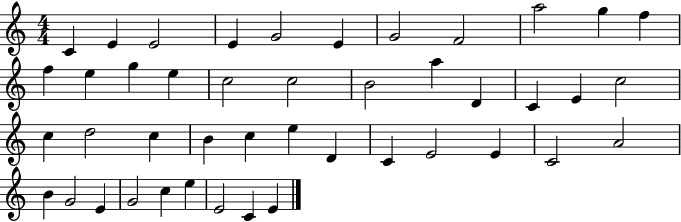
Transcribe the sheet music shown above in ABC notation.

X:1
T:
M:4/4
L:1/8
K:C
C2 E2 E4 | E2 G4 E2 | G4 F4 | a4 g2 f2 |
f2 e2 g2 e2 | c4 c4 | B4 a2 D2 | C2 E2 c4 |
c2 d4 c2 | B2 c2 e2 D2 | C2 E4 E2 | C4 A4 |
B2 G4 E2 | G4 c2 e2 | E4 C2 E2 |]